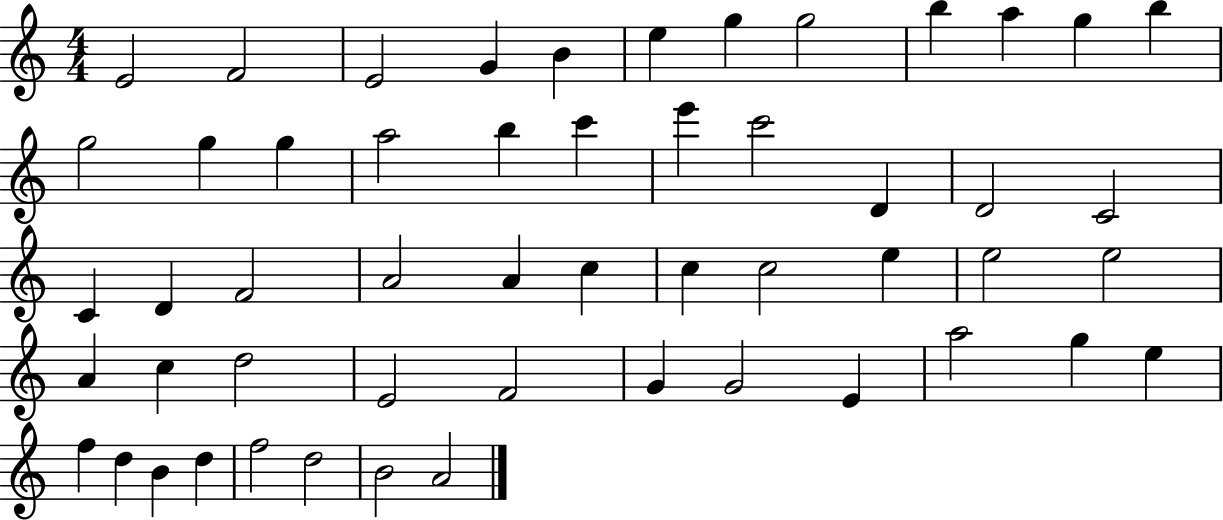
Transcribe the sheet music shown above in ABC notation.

X:1
T:
M:4/4
L:1/8
K:C
E4 F4 | E4 G2 B2 | e2 g2 g4 | b2 a2 g2 b2 |
g4 g2 g2 | a4 b2 c'2 | e'2 c'4 D2 | D4 C4 |
C2 D2 F4 | A4 A2 c2 | c2 c4 e2 | e4 e4 |
A2 c2 d4 | E4 F4 | G2 G4 E2 | a4 g2 e2 |
f2 d2 B2 d2 | f4 d4 | B4 A4 |]